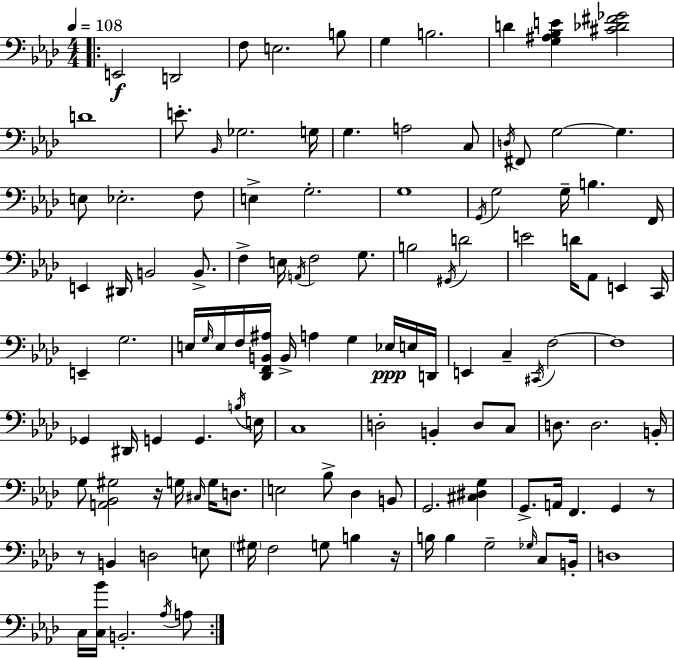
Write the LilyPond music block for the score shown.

{
  \clef bass
  \numericTimeSignature
  \time 4/4
  \key f \minor
  \tempo 4 = 108
  \repeat volta 2 { \bar ".|:" e,2\f d,2 | f8 e2. b8 | g4 b2. | d'4 <g ais bes e'>4 <cis' des' fis' ges'>2 | \break d'1 | e'8.-. \grace { bes,16 } ges2. g16 | g4. a2 c8 | \acciaccatura { d16 } fis,8 g2~ g4. | \break e8 ees2.-. f8 | e4-> g2.-. | g1 | \acciaccatura { g,16 } g2 g16-- b4. f,16 | \break e,4 dis,16 b,2 b,8.-> | f4-> e16 \acciaccatura { a,16 } f2 g8. | b2 \acciaccatura { gis,16 } d'2 | e'2 d'16 aes,8 e,4 c,16 | \break e,4-- g2. | e16 \grace { g16 } e16 f16 <des, f, b, ais>16 b,16-> a4 g4 ees16\ppp e16 d,16 | e,4 c4-- \acciaccatura { cis,16 } f2~ | f1 | \break ges,4 dis,16 g,4 g,4. \acciaccatura { b16 } e16 | c1 | d2-. b,4-. d8 c8 | d8. d2. b,16-. | \break g8 <a, bes, gis>2 r16 g16 \grace { cis16 } g16 d8. | e2 bes8-> des4 b,8 | g,2. <cis dis g>4 | g,8.-> a,16 f,4. g,4 r8 | \break r8 b,4 d2 e8 | \parenthesize gis16 f2 g8 b4 r16 | b16 b4 g2-- \grace { ges16 } c8 b,16-. | d1 | \break c16 <c bes'>16 b,2.-. \acciaccatura { aes16 } a8 | }
}